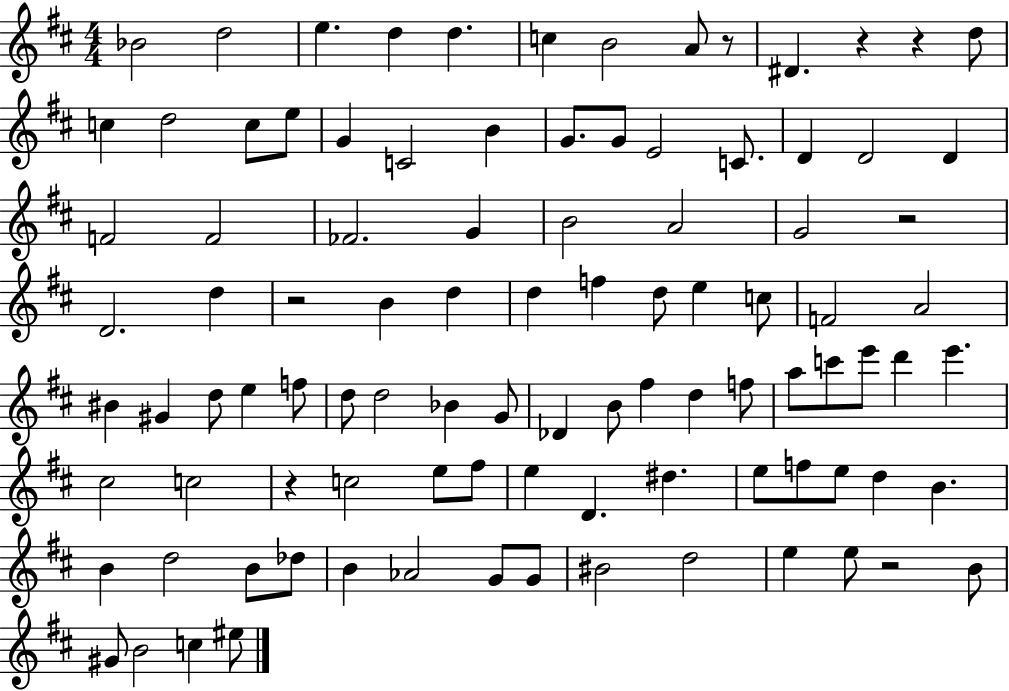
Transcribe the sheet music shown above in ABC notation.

X:1
T:
M:4/4
L:1/8
K:D
_B4 d4 | e3 d2 d3 | =c2 B4 A z | ^D3 z2 z2 =d |
=c2 d4 =c e | G2 =C4 B2 | G3/2 G E4 =C3/2 | D2 D4 D2 |
=F4 =F4 | _F6 G2 | B4 A4 | G4 z4 |
D6 d2 | z4 B2 d2 | d2 =f2 d e2 =c | =F4 A4 |
^B2 ^G2 d e2 =f | d d4 _B2 G | _D2 B f2 =d2 =f | a =c' e' d'2 e'3 |
c4 =c4 | z2 =c4 e f | e2 D3 ^d3 | e =f e d2 B3 |
B2 d4 B _d | B2 _A4 G G | ^B4 d4 | e2 e z4 B |
^G B4 =c2 ^e |]